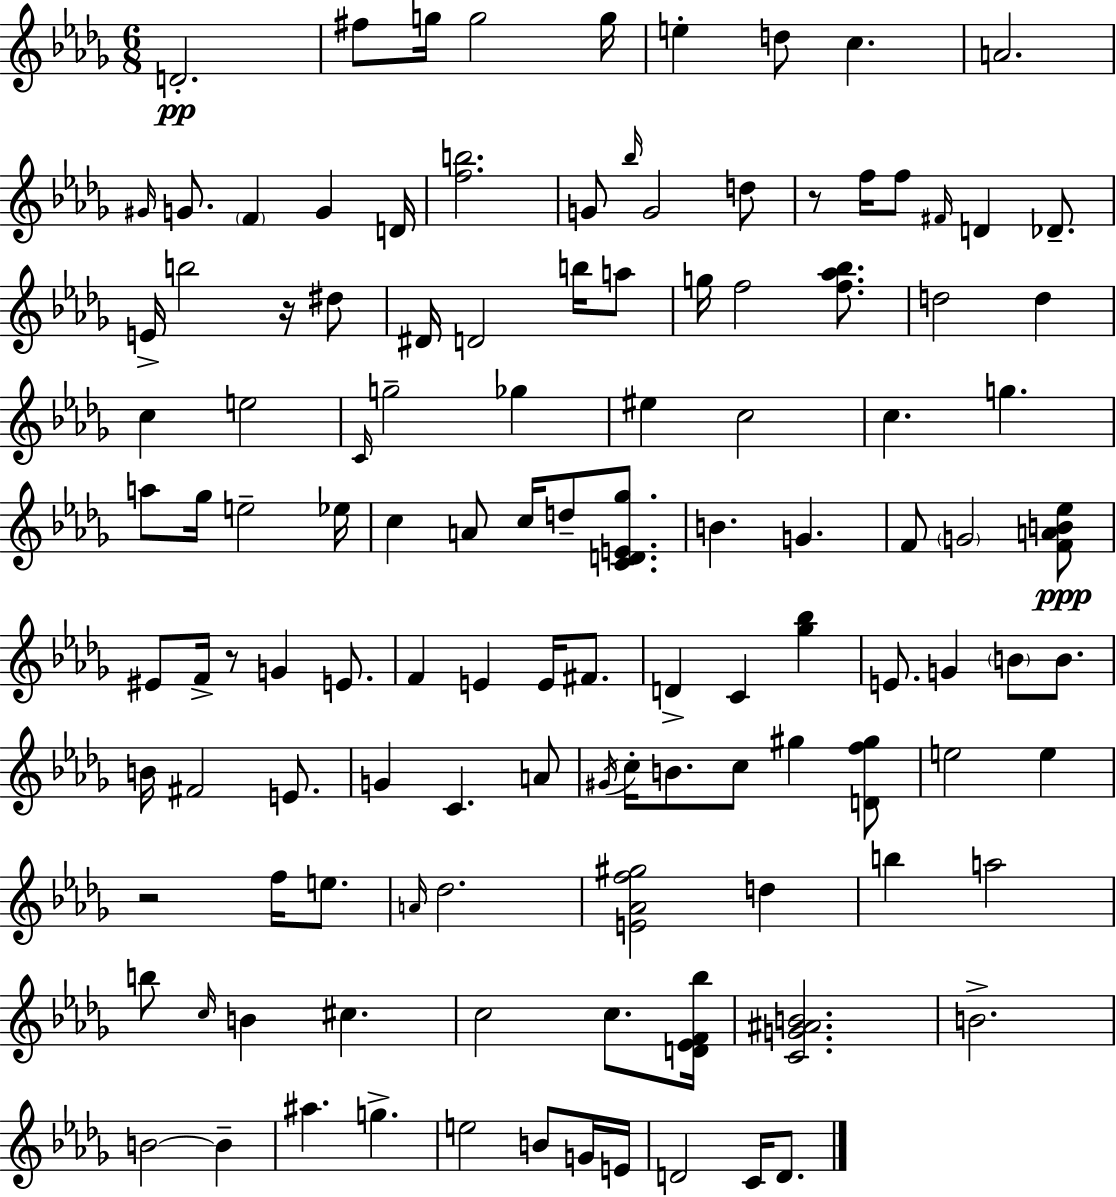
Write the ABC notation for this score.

X:1
T:
M:6/8
L:1/8
K:Bbm
!pp!.=D6 | ^f =g/2 =g4 =g/2 | .=e2 =d c3 | =A6 |
{^G/2} =G3/2 F2 =G2 =D/2 | [f=b]6 | =G {b/2} =G4 =d | z f/2 f {^F/2} =D2 !tenuto!_D3/2 |
!accent!=E/2 =b4 z/2 ^d | ^D/2 =D4 =b/2 =a | =g/2 f4 [fab]3/2 | =d4 =d2 |
c2 =e4 | {C/2} !tenuto!=g4 _g2 | ^e2 c4 | c3 =g3 |
=a g/2 !tenuto!=e4 _e/2 | c2 =A c/2 !tenuto!=d [C=D=Eg]3/2 | =B3 =G3 | F =G4 !ppp![F=A=Be] |
^E !accent!F/2 z =G2 =E3/2 | F2 =E2 =E/2 ^F3/2 | !accent!=D2 C2 [gb]2 | =E3/2 =G2 =B =B3/2 |
=B/2 ^F4 =E3/2 | =G2 C3 =A | {/^G/2} .c/2 =B3/2 c ^g2 [=Df^g] | =e4 =e2 |
z4 f/2 =e3/2 | {=A/2} d6 | [=EAf^g]4 =d2 | =b2 =a4 |
=b {c/2} =B2 ^c3 | c4 c3/2 [=DEFb]/2 | [C=G^A=B]6 | !accent!=B6 |
=B4- !tenuto!=B2 | ^a3 !accent!=g3 | =e4 =B =G/2 =E/2 | =D4 C/2 =D3/2 |]